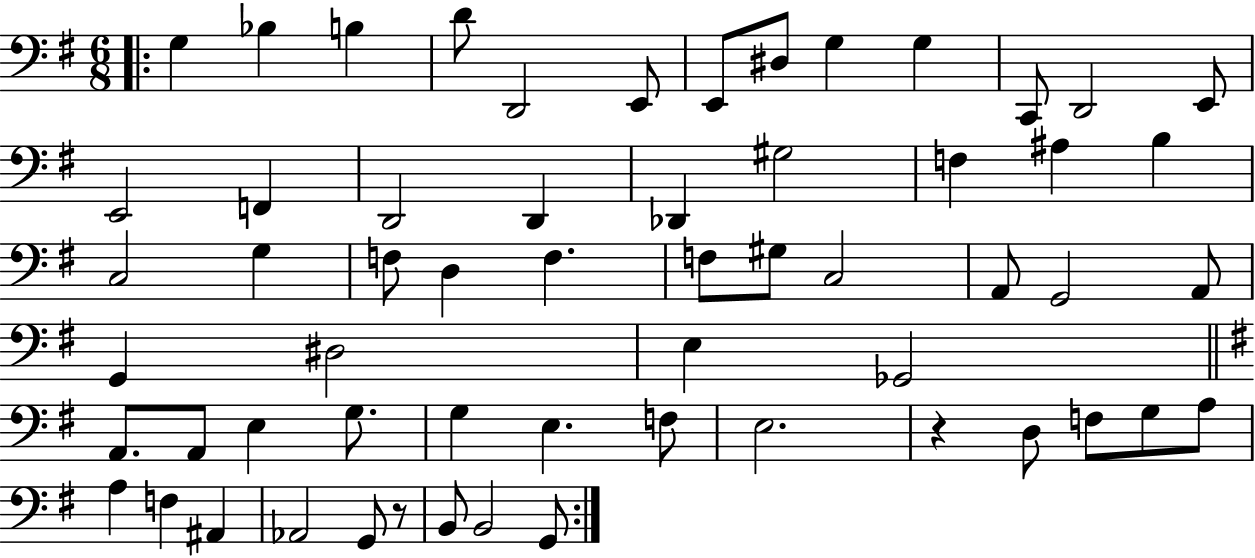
G3/q Bb3/q B3/q D4/e D2/h E2/e E2/e D#3/e G3/q G3/q C2/e D2/h E2/e E2/h F2/q D2/h D2/q Db2/q G#3/h F3/q A#3/q B3/q C3/h G3/q F3/e D3/q F3/q. F3/e G#3/e C3/h A2/e G2/h A2/e G2/q D#3/h E3/q Gb2/h A2/e. A2/e E3/q G3/e. G3/q E3/q. F3/e E3/h. R/q D3/e F3/e G3/e A3/e A3/q F3/q A#2/q Ab2/h G2/e R/e B2/e B2/h G2/e